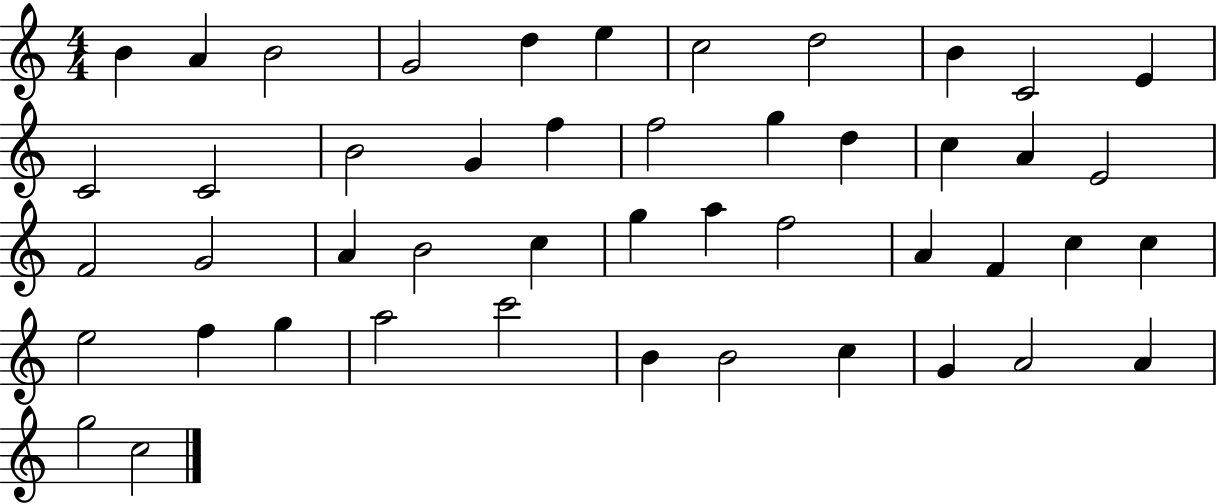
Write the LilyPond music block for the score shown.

{
  \clef treble
  \numericTimeSignature
  \time 4/4
  \key c \major
  b'4 a'4 b'2 | g'2 d''4 e''4 | c''2 d''2 | b'4 c'2 e'4 | \break c'2 c'2 | b'2 g'4 f''4 | f''2 g''4 d''4 | c''4 a'4 e'2 | \break f'2 g'2 | a'4 b'2 c''4 | g''4 a''4 f''2 | a'4 f'4 c''4 c''4 | \break e''2 f''4 g''4 | a''2 c'''2 | b'4 b'2 c''4 | g'4 a'2 a'4 | \break g''2 c''2 | \bar "|."
}